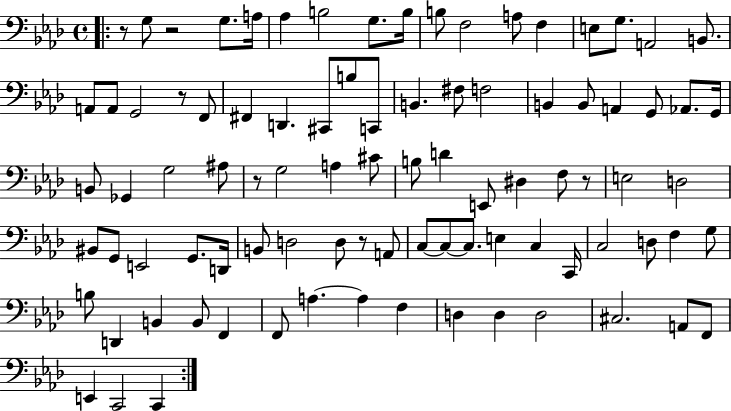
R/e G3/e R/h G3/e. A3/s Ab3/q B3/h G3/e. B3/s B3/e F3/h A3/e F3/q E3/e G3/e. A2/h B2/e. A2/e A2/e G2/h R/e F2/e F#2/q D2/q. C#2/e B3/e C2/e B2/q. F#3/e F3/h B2/q B2/e A2/q G2/e Ab2/e. G2/s B2/e Gb2/q G3/h A#3/e R/e G3/h A3/q C#4/e B3/e D4/q E2/e D#3/q F3/e R/e E3/h D3/h B#2/e G2/e E2/h G2/e. D2/s B2/e D3/h D3/e R/e A2/e C3/e C3/e C3/e. E3/q C3/q C2/s C3/h D3/e F3/q G3/e B3/e D2/q B2/q B2/e F2/q F2/e A3/q. A3/q F3/q D3/q D3/q D3/h C#3/h. A2/e F2/e E2/q C2/h C2/q